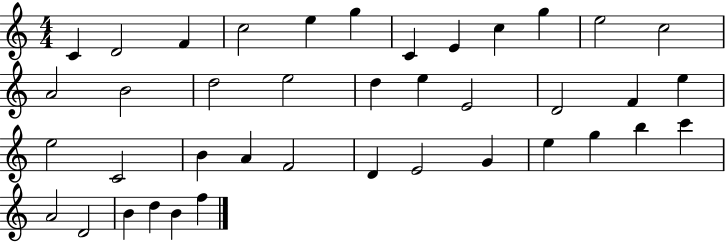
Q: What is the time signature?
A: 4/4